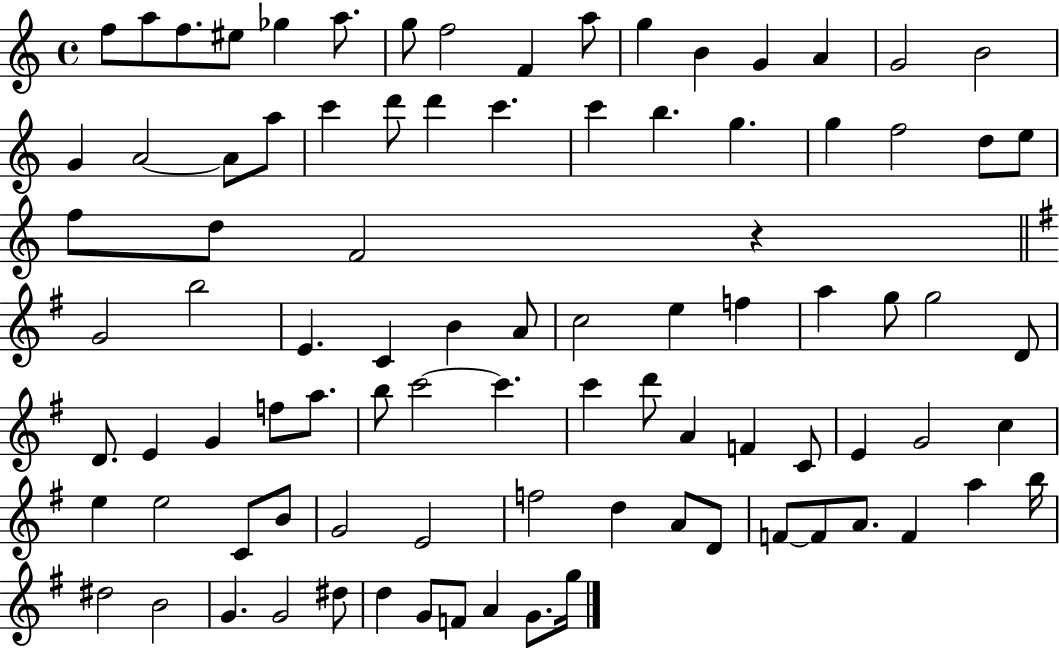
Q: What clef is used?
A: treble